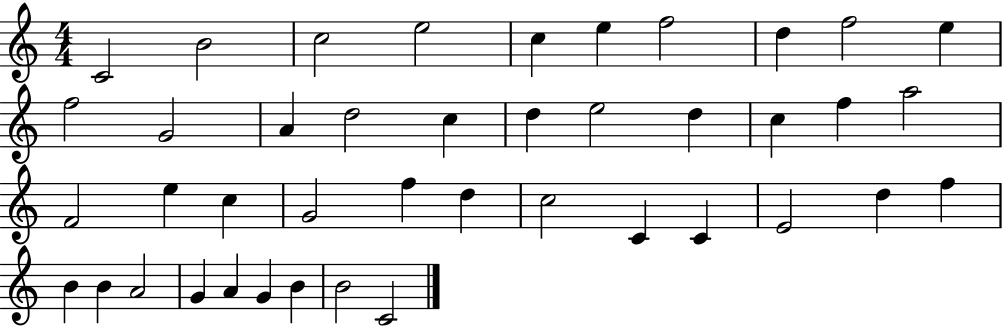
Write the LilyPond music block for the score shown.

{
  \clef treble
  \numericTimeSignature
  \time 4/4
  \key c \major
  c'2 b'2 | c''2 e''2 | c''4 e''4 f''2 | d''4 f''2 e''4 | \break f''2 g'2 | a'4 d''2 c''4 | d''4 e''2 d''4 | c''4 f''4 a''2 | \break f'2 e''4 c''4 | g'2 f''4 d''4 | c''2 c'4 c'4 | e'2 d''4 f''4 | \break b'4 b'4 a'2 | g'4 a'4 g'4 b'4 | b'2 c'2 | \bar "|."
}